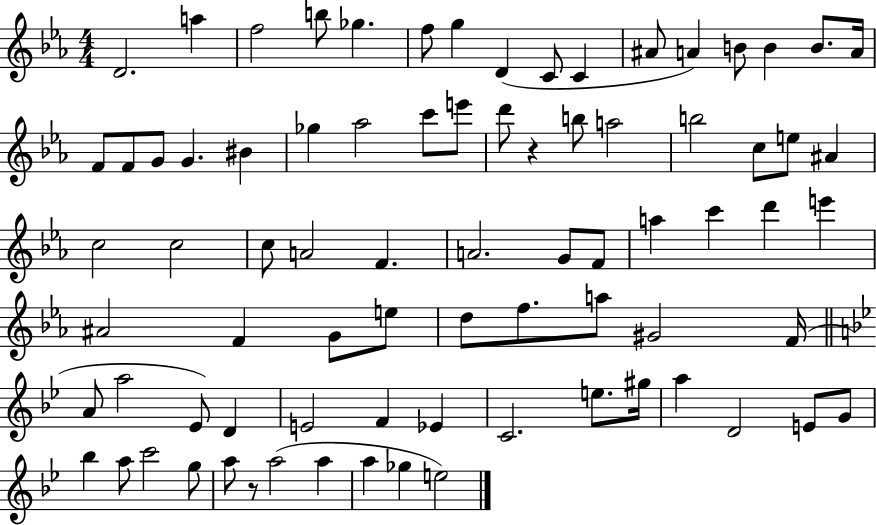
X:1
T:
M:4/4
L:1/8
K:Eb
D6 =a2 | f4 =b _g3 | f g2 (D2 C C2 | ^A =A2) =B =B2 =B3/2 =A/2 |
F F G G3 ^B2 | _g2 a4 c' =e' | d' z2 =b =a4 | =b4 c =e ^A2 |
c4 c4 | c =A4 F3 | =A6 G F | =a2 c'2 d'2 =e'2 |
^A4 F2 G =e | d f3/2 =a ^G4 (F/2 ||
K:Gm
A a4 E) D2 | =E4 F2 _E2 | C6 =e3/2 ^g/2 | a2 D4 =E G |
b2 a c'4 g | a z (a4 a2 | a2 _g2 =e4) |]